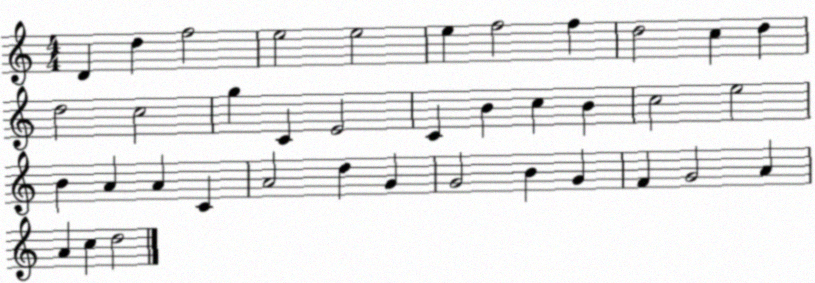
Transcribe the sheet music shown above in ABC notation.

X:1
T:
M:4/4
L:1/8
K:C
D2 d2 f4 | e4 e4 | e2 f4 f2 | d4 c2 d2 |
d4 c4 | g2 C2 E4 | C2 B2 c2 B2 | c4 e4 |
B2 A2 A2 C2 | A4 d2 G2 | G4 B2 G2 | F2 G4 A2 |
A2 c2 d4 |]